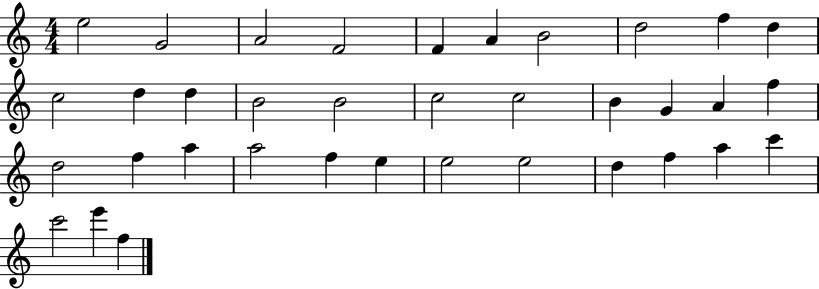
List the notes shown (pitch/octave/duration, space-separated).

E5/h G4/h A4/h F4/h F4/q A4/q B4/h D5/h F5/q D5/q C5/h D5/q D5/q B4/h B4/h C5/h C5/h B4/q G4/q A4/q F5/q D5/h F5/q A5/q A5/h F5/q E5/q E5/h E5/h D5/q F5/q A5/q C6/q C6/h E6/q F5/q